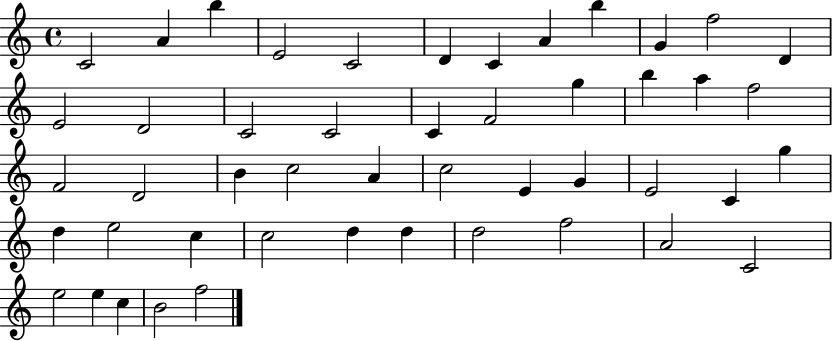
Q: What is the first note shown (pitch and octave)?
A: C4